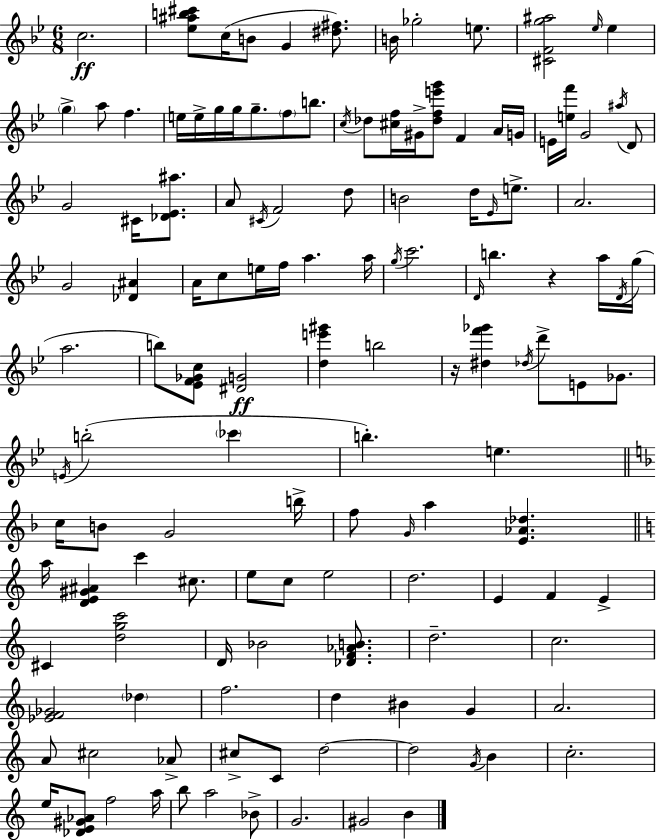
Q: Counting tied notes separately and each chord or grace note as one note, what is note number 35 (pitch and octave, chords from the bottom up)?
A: D4